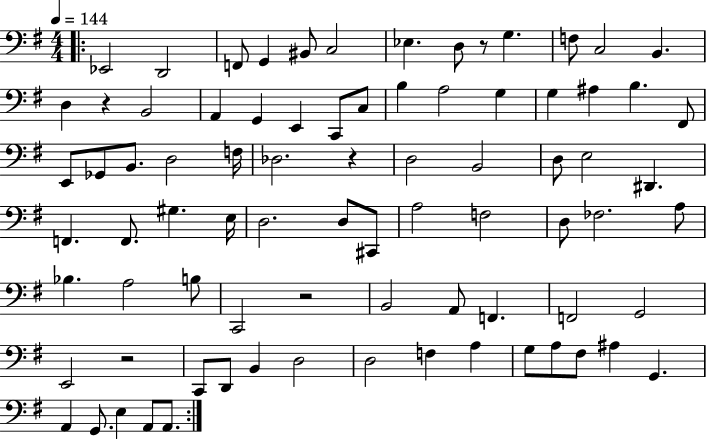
X:1
T:
M:4/4
L:1/8
Q:1/4=144
K:G clef=bass
|: _E,,4 D,,4 | =F,, G,,2 ^B,, C,4 | _E,3 D, z G,3 | =F, C,4 B,,3 |
D,2 z2 B,,4 | A,,2 G,,2 E,,2 C,, C, | B,2 A,4 G,2 | G,2 ^A,2 B,3 F,, |
E,, _G,, B,,3/2 D,4 =F,/2 | _D,6 z2 | D,4 B,,4 | D, E,4 ^D,,3 |
=F,,3 =F,,3/2 ^G,3 E,/2 | D,6 D, ^C,, | A,4 =F,4 | D, _F,6 A, |
_B,3 A,4 =B, | C,,4 z4 | B,,4 A,, =F,,3 | =F,,4 G,,4 |
E,,4 z4 | C,, D,, B,,2 D,4 | D,4 =F,2 A,2 | G, A, F, ^A,2 G,,3 |
A,,2 G,,3/2 E,2 A,, A,,3/2 :|